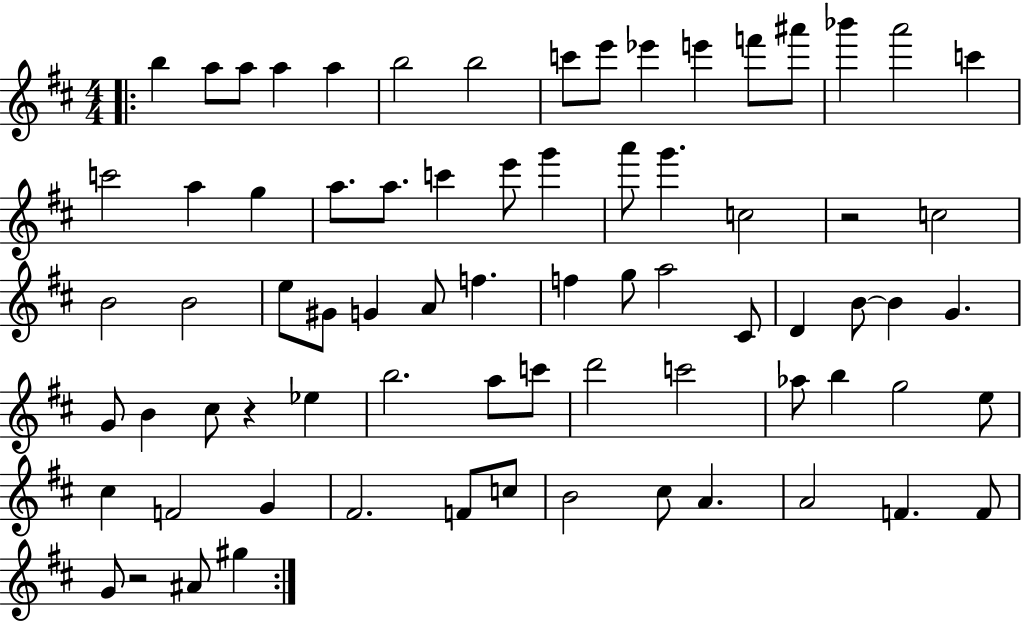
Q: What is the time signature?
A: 4/4